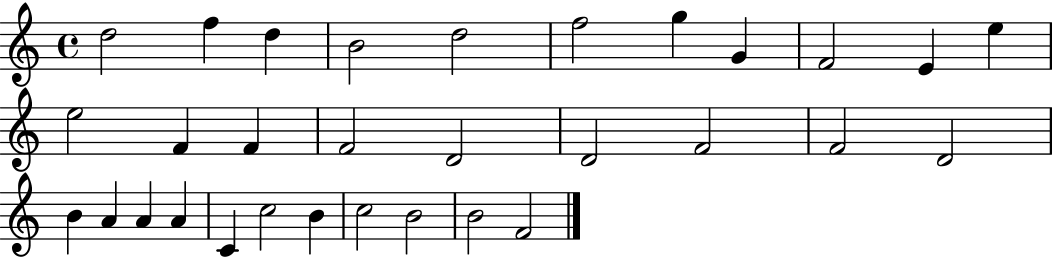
D5/h F5/q D5/q B4/h D5/h F5/h G5/q G4/q F4/h E4/q E5/q E5/h F4/q F4/q F4/h D4/h D4/h F4/h F4/h D4/h B4/q A4/q A4/q A4/q C4/q C5/h B4/q C5/h B4/h B4/h F4/h